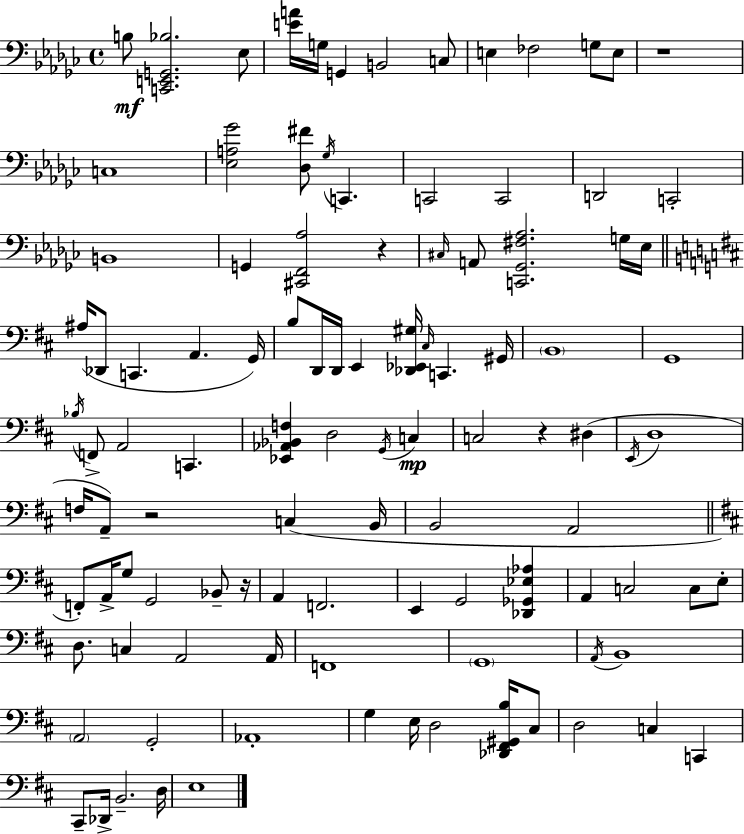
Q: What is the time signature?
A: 4/4